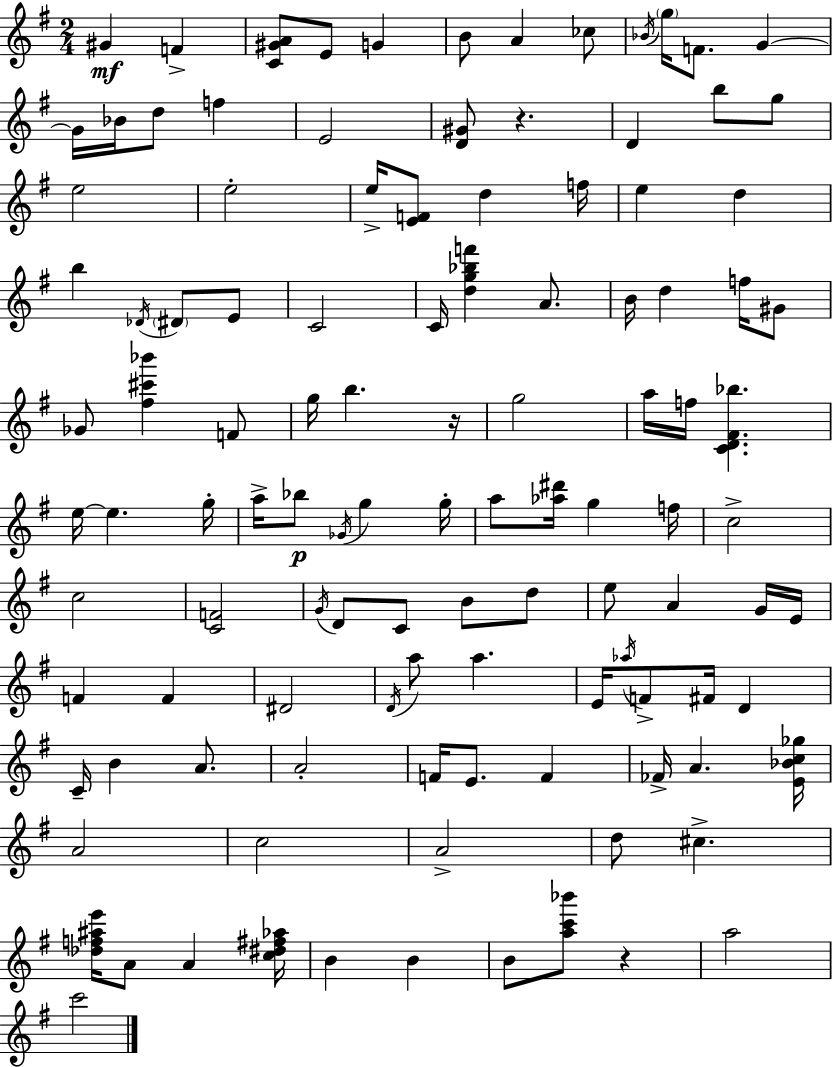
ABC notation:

X:1
T:
M:2/4
L:1/8
K:G
!mf!^G2 !accent!=F2 | [C^GA] E =G2 | B A2 _c | {/_B/2} g/2 =F3/2 G2- |
G/2 _B/2 d =f2 | E4 | [D^G] z3 | D2 b g |
e4 | .e4 | !accent!e/2 [E=F] d2 =f/2 | e2 d2 |
b2 {/_D/2} ^D E | C4 | C/2 [dg_b=f']2 A3/2 | B/2 d2 =f/2 ^G |
_G [f^c'_b']2 =F | g/2 b3 z/2 | g4 | a/2 =f/2 [CD^F_b]3 |
e/2- e3 .g/2 | !accent!a/2 !p!_b {/_G/2} =g2 .=g/2 | a [_a^d']/2 g2 =f/2 | !accent!c4 |
c4 | [C=F]4 | {/G/2} D C B d | e A2 G/2 E/2 |
=F2 =F2 | ^D4 | {/D/2} a a3 | E/2 {/_a/2} !accent!=F ^F/2 D2 |
!tenuto!C/2 B2 A3/2 | .A4 | =F/2 E3/2 =F2 | !accent!_F/2 A3 [E_Bc_g]/2 |
A4 | c4 | !accent!A4 | d !accent!^c3 |
[_d=f^ae']/2 =A =A2 [c^d^f_a]/2 | B2 B2 | B [ac'_b'] z2 | a4 |
c'4 |]